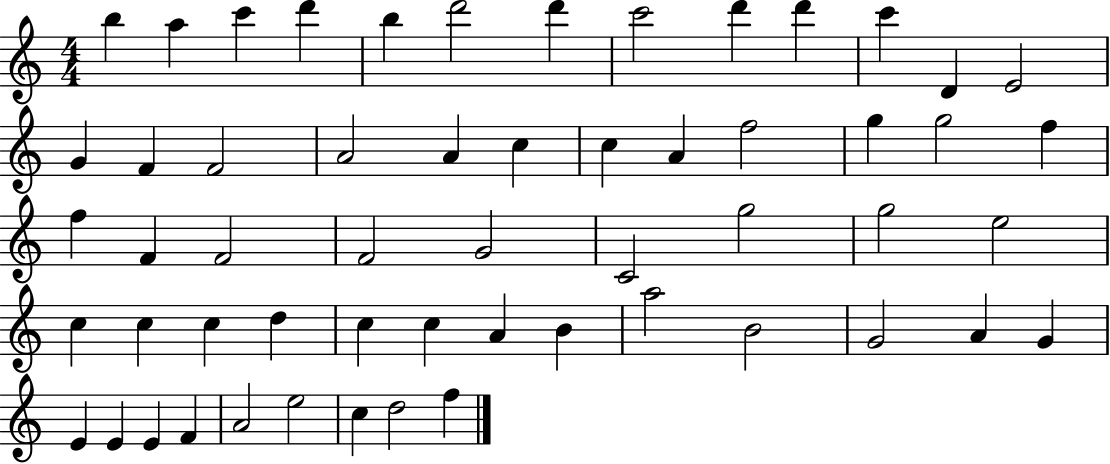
B5/q A5/q C6/q D6/q B5/q D6/h D6/q C6/h D6/q D6/q C6/q D4/q E4/h G4/q F4/q F4/h A4/h A4/q C5/q C5/q A4/q F5/h G5/q G5/h F5/q F5/q F4/q F4/h F4/h G4/h C4/h G5/h G5/h E5/h C5/q C5/q C5/q D5/q C5/q C5/q A4/q B4/q A5/h B4/h G4/h A4/q G4/q E4/q E4/q E4/q F4/q A4/h E5/h C5/q D5/h F5/q